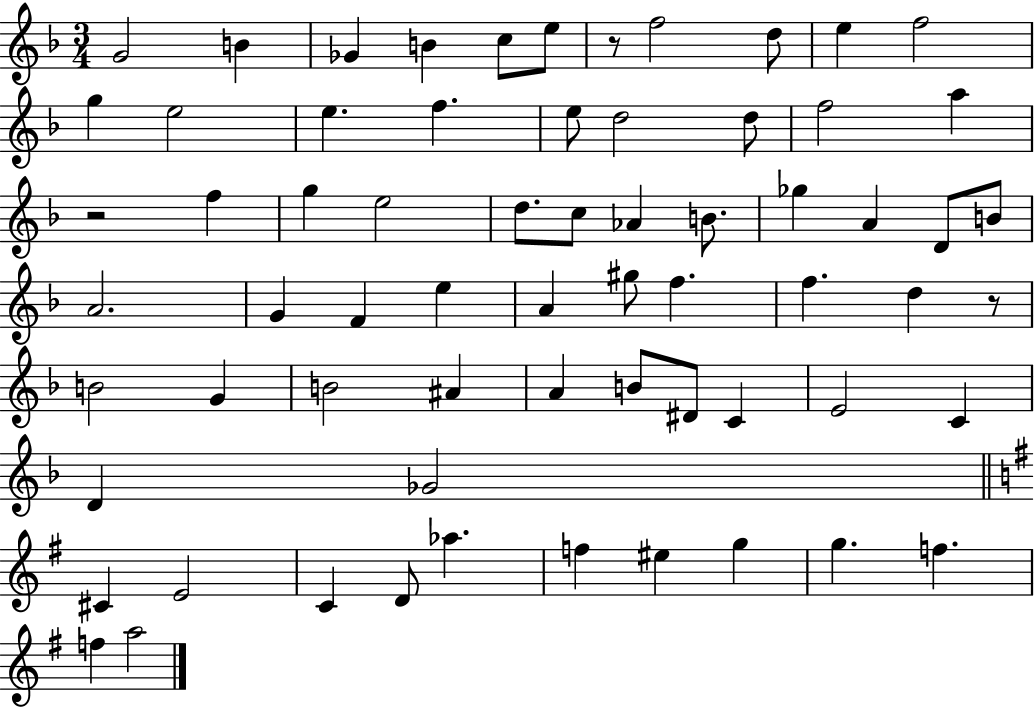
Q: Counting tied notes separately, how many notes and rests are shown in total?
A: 66